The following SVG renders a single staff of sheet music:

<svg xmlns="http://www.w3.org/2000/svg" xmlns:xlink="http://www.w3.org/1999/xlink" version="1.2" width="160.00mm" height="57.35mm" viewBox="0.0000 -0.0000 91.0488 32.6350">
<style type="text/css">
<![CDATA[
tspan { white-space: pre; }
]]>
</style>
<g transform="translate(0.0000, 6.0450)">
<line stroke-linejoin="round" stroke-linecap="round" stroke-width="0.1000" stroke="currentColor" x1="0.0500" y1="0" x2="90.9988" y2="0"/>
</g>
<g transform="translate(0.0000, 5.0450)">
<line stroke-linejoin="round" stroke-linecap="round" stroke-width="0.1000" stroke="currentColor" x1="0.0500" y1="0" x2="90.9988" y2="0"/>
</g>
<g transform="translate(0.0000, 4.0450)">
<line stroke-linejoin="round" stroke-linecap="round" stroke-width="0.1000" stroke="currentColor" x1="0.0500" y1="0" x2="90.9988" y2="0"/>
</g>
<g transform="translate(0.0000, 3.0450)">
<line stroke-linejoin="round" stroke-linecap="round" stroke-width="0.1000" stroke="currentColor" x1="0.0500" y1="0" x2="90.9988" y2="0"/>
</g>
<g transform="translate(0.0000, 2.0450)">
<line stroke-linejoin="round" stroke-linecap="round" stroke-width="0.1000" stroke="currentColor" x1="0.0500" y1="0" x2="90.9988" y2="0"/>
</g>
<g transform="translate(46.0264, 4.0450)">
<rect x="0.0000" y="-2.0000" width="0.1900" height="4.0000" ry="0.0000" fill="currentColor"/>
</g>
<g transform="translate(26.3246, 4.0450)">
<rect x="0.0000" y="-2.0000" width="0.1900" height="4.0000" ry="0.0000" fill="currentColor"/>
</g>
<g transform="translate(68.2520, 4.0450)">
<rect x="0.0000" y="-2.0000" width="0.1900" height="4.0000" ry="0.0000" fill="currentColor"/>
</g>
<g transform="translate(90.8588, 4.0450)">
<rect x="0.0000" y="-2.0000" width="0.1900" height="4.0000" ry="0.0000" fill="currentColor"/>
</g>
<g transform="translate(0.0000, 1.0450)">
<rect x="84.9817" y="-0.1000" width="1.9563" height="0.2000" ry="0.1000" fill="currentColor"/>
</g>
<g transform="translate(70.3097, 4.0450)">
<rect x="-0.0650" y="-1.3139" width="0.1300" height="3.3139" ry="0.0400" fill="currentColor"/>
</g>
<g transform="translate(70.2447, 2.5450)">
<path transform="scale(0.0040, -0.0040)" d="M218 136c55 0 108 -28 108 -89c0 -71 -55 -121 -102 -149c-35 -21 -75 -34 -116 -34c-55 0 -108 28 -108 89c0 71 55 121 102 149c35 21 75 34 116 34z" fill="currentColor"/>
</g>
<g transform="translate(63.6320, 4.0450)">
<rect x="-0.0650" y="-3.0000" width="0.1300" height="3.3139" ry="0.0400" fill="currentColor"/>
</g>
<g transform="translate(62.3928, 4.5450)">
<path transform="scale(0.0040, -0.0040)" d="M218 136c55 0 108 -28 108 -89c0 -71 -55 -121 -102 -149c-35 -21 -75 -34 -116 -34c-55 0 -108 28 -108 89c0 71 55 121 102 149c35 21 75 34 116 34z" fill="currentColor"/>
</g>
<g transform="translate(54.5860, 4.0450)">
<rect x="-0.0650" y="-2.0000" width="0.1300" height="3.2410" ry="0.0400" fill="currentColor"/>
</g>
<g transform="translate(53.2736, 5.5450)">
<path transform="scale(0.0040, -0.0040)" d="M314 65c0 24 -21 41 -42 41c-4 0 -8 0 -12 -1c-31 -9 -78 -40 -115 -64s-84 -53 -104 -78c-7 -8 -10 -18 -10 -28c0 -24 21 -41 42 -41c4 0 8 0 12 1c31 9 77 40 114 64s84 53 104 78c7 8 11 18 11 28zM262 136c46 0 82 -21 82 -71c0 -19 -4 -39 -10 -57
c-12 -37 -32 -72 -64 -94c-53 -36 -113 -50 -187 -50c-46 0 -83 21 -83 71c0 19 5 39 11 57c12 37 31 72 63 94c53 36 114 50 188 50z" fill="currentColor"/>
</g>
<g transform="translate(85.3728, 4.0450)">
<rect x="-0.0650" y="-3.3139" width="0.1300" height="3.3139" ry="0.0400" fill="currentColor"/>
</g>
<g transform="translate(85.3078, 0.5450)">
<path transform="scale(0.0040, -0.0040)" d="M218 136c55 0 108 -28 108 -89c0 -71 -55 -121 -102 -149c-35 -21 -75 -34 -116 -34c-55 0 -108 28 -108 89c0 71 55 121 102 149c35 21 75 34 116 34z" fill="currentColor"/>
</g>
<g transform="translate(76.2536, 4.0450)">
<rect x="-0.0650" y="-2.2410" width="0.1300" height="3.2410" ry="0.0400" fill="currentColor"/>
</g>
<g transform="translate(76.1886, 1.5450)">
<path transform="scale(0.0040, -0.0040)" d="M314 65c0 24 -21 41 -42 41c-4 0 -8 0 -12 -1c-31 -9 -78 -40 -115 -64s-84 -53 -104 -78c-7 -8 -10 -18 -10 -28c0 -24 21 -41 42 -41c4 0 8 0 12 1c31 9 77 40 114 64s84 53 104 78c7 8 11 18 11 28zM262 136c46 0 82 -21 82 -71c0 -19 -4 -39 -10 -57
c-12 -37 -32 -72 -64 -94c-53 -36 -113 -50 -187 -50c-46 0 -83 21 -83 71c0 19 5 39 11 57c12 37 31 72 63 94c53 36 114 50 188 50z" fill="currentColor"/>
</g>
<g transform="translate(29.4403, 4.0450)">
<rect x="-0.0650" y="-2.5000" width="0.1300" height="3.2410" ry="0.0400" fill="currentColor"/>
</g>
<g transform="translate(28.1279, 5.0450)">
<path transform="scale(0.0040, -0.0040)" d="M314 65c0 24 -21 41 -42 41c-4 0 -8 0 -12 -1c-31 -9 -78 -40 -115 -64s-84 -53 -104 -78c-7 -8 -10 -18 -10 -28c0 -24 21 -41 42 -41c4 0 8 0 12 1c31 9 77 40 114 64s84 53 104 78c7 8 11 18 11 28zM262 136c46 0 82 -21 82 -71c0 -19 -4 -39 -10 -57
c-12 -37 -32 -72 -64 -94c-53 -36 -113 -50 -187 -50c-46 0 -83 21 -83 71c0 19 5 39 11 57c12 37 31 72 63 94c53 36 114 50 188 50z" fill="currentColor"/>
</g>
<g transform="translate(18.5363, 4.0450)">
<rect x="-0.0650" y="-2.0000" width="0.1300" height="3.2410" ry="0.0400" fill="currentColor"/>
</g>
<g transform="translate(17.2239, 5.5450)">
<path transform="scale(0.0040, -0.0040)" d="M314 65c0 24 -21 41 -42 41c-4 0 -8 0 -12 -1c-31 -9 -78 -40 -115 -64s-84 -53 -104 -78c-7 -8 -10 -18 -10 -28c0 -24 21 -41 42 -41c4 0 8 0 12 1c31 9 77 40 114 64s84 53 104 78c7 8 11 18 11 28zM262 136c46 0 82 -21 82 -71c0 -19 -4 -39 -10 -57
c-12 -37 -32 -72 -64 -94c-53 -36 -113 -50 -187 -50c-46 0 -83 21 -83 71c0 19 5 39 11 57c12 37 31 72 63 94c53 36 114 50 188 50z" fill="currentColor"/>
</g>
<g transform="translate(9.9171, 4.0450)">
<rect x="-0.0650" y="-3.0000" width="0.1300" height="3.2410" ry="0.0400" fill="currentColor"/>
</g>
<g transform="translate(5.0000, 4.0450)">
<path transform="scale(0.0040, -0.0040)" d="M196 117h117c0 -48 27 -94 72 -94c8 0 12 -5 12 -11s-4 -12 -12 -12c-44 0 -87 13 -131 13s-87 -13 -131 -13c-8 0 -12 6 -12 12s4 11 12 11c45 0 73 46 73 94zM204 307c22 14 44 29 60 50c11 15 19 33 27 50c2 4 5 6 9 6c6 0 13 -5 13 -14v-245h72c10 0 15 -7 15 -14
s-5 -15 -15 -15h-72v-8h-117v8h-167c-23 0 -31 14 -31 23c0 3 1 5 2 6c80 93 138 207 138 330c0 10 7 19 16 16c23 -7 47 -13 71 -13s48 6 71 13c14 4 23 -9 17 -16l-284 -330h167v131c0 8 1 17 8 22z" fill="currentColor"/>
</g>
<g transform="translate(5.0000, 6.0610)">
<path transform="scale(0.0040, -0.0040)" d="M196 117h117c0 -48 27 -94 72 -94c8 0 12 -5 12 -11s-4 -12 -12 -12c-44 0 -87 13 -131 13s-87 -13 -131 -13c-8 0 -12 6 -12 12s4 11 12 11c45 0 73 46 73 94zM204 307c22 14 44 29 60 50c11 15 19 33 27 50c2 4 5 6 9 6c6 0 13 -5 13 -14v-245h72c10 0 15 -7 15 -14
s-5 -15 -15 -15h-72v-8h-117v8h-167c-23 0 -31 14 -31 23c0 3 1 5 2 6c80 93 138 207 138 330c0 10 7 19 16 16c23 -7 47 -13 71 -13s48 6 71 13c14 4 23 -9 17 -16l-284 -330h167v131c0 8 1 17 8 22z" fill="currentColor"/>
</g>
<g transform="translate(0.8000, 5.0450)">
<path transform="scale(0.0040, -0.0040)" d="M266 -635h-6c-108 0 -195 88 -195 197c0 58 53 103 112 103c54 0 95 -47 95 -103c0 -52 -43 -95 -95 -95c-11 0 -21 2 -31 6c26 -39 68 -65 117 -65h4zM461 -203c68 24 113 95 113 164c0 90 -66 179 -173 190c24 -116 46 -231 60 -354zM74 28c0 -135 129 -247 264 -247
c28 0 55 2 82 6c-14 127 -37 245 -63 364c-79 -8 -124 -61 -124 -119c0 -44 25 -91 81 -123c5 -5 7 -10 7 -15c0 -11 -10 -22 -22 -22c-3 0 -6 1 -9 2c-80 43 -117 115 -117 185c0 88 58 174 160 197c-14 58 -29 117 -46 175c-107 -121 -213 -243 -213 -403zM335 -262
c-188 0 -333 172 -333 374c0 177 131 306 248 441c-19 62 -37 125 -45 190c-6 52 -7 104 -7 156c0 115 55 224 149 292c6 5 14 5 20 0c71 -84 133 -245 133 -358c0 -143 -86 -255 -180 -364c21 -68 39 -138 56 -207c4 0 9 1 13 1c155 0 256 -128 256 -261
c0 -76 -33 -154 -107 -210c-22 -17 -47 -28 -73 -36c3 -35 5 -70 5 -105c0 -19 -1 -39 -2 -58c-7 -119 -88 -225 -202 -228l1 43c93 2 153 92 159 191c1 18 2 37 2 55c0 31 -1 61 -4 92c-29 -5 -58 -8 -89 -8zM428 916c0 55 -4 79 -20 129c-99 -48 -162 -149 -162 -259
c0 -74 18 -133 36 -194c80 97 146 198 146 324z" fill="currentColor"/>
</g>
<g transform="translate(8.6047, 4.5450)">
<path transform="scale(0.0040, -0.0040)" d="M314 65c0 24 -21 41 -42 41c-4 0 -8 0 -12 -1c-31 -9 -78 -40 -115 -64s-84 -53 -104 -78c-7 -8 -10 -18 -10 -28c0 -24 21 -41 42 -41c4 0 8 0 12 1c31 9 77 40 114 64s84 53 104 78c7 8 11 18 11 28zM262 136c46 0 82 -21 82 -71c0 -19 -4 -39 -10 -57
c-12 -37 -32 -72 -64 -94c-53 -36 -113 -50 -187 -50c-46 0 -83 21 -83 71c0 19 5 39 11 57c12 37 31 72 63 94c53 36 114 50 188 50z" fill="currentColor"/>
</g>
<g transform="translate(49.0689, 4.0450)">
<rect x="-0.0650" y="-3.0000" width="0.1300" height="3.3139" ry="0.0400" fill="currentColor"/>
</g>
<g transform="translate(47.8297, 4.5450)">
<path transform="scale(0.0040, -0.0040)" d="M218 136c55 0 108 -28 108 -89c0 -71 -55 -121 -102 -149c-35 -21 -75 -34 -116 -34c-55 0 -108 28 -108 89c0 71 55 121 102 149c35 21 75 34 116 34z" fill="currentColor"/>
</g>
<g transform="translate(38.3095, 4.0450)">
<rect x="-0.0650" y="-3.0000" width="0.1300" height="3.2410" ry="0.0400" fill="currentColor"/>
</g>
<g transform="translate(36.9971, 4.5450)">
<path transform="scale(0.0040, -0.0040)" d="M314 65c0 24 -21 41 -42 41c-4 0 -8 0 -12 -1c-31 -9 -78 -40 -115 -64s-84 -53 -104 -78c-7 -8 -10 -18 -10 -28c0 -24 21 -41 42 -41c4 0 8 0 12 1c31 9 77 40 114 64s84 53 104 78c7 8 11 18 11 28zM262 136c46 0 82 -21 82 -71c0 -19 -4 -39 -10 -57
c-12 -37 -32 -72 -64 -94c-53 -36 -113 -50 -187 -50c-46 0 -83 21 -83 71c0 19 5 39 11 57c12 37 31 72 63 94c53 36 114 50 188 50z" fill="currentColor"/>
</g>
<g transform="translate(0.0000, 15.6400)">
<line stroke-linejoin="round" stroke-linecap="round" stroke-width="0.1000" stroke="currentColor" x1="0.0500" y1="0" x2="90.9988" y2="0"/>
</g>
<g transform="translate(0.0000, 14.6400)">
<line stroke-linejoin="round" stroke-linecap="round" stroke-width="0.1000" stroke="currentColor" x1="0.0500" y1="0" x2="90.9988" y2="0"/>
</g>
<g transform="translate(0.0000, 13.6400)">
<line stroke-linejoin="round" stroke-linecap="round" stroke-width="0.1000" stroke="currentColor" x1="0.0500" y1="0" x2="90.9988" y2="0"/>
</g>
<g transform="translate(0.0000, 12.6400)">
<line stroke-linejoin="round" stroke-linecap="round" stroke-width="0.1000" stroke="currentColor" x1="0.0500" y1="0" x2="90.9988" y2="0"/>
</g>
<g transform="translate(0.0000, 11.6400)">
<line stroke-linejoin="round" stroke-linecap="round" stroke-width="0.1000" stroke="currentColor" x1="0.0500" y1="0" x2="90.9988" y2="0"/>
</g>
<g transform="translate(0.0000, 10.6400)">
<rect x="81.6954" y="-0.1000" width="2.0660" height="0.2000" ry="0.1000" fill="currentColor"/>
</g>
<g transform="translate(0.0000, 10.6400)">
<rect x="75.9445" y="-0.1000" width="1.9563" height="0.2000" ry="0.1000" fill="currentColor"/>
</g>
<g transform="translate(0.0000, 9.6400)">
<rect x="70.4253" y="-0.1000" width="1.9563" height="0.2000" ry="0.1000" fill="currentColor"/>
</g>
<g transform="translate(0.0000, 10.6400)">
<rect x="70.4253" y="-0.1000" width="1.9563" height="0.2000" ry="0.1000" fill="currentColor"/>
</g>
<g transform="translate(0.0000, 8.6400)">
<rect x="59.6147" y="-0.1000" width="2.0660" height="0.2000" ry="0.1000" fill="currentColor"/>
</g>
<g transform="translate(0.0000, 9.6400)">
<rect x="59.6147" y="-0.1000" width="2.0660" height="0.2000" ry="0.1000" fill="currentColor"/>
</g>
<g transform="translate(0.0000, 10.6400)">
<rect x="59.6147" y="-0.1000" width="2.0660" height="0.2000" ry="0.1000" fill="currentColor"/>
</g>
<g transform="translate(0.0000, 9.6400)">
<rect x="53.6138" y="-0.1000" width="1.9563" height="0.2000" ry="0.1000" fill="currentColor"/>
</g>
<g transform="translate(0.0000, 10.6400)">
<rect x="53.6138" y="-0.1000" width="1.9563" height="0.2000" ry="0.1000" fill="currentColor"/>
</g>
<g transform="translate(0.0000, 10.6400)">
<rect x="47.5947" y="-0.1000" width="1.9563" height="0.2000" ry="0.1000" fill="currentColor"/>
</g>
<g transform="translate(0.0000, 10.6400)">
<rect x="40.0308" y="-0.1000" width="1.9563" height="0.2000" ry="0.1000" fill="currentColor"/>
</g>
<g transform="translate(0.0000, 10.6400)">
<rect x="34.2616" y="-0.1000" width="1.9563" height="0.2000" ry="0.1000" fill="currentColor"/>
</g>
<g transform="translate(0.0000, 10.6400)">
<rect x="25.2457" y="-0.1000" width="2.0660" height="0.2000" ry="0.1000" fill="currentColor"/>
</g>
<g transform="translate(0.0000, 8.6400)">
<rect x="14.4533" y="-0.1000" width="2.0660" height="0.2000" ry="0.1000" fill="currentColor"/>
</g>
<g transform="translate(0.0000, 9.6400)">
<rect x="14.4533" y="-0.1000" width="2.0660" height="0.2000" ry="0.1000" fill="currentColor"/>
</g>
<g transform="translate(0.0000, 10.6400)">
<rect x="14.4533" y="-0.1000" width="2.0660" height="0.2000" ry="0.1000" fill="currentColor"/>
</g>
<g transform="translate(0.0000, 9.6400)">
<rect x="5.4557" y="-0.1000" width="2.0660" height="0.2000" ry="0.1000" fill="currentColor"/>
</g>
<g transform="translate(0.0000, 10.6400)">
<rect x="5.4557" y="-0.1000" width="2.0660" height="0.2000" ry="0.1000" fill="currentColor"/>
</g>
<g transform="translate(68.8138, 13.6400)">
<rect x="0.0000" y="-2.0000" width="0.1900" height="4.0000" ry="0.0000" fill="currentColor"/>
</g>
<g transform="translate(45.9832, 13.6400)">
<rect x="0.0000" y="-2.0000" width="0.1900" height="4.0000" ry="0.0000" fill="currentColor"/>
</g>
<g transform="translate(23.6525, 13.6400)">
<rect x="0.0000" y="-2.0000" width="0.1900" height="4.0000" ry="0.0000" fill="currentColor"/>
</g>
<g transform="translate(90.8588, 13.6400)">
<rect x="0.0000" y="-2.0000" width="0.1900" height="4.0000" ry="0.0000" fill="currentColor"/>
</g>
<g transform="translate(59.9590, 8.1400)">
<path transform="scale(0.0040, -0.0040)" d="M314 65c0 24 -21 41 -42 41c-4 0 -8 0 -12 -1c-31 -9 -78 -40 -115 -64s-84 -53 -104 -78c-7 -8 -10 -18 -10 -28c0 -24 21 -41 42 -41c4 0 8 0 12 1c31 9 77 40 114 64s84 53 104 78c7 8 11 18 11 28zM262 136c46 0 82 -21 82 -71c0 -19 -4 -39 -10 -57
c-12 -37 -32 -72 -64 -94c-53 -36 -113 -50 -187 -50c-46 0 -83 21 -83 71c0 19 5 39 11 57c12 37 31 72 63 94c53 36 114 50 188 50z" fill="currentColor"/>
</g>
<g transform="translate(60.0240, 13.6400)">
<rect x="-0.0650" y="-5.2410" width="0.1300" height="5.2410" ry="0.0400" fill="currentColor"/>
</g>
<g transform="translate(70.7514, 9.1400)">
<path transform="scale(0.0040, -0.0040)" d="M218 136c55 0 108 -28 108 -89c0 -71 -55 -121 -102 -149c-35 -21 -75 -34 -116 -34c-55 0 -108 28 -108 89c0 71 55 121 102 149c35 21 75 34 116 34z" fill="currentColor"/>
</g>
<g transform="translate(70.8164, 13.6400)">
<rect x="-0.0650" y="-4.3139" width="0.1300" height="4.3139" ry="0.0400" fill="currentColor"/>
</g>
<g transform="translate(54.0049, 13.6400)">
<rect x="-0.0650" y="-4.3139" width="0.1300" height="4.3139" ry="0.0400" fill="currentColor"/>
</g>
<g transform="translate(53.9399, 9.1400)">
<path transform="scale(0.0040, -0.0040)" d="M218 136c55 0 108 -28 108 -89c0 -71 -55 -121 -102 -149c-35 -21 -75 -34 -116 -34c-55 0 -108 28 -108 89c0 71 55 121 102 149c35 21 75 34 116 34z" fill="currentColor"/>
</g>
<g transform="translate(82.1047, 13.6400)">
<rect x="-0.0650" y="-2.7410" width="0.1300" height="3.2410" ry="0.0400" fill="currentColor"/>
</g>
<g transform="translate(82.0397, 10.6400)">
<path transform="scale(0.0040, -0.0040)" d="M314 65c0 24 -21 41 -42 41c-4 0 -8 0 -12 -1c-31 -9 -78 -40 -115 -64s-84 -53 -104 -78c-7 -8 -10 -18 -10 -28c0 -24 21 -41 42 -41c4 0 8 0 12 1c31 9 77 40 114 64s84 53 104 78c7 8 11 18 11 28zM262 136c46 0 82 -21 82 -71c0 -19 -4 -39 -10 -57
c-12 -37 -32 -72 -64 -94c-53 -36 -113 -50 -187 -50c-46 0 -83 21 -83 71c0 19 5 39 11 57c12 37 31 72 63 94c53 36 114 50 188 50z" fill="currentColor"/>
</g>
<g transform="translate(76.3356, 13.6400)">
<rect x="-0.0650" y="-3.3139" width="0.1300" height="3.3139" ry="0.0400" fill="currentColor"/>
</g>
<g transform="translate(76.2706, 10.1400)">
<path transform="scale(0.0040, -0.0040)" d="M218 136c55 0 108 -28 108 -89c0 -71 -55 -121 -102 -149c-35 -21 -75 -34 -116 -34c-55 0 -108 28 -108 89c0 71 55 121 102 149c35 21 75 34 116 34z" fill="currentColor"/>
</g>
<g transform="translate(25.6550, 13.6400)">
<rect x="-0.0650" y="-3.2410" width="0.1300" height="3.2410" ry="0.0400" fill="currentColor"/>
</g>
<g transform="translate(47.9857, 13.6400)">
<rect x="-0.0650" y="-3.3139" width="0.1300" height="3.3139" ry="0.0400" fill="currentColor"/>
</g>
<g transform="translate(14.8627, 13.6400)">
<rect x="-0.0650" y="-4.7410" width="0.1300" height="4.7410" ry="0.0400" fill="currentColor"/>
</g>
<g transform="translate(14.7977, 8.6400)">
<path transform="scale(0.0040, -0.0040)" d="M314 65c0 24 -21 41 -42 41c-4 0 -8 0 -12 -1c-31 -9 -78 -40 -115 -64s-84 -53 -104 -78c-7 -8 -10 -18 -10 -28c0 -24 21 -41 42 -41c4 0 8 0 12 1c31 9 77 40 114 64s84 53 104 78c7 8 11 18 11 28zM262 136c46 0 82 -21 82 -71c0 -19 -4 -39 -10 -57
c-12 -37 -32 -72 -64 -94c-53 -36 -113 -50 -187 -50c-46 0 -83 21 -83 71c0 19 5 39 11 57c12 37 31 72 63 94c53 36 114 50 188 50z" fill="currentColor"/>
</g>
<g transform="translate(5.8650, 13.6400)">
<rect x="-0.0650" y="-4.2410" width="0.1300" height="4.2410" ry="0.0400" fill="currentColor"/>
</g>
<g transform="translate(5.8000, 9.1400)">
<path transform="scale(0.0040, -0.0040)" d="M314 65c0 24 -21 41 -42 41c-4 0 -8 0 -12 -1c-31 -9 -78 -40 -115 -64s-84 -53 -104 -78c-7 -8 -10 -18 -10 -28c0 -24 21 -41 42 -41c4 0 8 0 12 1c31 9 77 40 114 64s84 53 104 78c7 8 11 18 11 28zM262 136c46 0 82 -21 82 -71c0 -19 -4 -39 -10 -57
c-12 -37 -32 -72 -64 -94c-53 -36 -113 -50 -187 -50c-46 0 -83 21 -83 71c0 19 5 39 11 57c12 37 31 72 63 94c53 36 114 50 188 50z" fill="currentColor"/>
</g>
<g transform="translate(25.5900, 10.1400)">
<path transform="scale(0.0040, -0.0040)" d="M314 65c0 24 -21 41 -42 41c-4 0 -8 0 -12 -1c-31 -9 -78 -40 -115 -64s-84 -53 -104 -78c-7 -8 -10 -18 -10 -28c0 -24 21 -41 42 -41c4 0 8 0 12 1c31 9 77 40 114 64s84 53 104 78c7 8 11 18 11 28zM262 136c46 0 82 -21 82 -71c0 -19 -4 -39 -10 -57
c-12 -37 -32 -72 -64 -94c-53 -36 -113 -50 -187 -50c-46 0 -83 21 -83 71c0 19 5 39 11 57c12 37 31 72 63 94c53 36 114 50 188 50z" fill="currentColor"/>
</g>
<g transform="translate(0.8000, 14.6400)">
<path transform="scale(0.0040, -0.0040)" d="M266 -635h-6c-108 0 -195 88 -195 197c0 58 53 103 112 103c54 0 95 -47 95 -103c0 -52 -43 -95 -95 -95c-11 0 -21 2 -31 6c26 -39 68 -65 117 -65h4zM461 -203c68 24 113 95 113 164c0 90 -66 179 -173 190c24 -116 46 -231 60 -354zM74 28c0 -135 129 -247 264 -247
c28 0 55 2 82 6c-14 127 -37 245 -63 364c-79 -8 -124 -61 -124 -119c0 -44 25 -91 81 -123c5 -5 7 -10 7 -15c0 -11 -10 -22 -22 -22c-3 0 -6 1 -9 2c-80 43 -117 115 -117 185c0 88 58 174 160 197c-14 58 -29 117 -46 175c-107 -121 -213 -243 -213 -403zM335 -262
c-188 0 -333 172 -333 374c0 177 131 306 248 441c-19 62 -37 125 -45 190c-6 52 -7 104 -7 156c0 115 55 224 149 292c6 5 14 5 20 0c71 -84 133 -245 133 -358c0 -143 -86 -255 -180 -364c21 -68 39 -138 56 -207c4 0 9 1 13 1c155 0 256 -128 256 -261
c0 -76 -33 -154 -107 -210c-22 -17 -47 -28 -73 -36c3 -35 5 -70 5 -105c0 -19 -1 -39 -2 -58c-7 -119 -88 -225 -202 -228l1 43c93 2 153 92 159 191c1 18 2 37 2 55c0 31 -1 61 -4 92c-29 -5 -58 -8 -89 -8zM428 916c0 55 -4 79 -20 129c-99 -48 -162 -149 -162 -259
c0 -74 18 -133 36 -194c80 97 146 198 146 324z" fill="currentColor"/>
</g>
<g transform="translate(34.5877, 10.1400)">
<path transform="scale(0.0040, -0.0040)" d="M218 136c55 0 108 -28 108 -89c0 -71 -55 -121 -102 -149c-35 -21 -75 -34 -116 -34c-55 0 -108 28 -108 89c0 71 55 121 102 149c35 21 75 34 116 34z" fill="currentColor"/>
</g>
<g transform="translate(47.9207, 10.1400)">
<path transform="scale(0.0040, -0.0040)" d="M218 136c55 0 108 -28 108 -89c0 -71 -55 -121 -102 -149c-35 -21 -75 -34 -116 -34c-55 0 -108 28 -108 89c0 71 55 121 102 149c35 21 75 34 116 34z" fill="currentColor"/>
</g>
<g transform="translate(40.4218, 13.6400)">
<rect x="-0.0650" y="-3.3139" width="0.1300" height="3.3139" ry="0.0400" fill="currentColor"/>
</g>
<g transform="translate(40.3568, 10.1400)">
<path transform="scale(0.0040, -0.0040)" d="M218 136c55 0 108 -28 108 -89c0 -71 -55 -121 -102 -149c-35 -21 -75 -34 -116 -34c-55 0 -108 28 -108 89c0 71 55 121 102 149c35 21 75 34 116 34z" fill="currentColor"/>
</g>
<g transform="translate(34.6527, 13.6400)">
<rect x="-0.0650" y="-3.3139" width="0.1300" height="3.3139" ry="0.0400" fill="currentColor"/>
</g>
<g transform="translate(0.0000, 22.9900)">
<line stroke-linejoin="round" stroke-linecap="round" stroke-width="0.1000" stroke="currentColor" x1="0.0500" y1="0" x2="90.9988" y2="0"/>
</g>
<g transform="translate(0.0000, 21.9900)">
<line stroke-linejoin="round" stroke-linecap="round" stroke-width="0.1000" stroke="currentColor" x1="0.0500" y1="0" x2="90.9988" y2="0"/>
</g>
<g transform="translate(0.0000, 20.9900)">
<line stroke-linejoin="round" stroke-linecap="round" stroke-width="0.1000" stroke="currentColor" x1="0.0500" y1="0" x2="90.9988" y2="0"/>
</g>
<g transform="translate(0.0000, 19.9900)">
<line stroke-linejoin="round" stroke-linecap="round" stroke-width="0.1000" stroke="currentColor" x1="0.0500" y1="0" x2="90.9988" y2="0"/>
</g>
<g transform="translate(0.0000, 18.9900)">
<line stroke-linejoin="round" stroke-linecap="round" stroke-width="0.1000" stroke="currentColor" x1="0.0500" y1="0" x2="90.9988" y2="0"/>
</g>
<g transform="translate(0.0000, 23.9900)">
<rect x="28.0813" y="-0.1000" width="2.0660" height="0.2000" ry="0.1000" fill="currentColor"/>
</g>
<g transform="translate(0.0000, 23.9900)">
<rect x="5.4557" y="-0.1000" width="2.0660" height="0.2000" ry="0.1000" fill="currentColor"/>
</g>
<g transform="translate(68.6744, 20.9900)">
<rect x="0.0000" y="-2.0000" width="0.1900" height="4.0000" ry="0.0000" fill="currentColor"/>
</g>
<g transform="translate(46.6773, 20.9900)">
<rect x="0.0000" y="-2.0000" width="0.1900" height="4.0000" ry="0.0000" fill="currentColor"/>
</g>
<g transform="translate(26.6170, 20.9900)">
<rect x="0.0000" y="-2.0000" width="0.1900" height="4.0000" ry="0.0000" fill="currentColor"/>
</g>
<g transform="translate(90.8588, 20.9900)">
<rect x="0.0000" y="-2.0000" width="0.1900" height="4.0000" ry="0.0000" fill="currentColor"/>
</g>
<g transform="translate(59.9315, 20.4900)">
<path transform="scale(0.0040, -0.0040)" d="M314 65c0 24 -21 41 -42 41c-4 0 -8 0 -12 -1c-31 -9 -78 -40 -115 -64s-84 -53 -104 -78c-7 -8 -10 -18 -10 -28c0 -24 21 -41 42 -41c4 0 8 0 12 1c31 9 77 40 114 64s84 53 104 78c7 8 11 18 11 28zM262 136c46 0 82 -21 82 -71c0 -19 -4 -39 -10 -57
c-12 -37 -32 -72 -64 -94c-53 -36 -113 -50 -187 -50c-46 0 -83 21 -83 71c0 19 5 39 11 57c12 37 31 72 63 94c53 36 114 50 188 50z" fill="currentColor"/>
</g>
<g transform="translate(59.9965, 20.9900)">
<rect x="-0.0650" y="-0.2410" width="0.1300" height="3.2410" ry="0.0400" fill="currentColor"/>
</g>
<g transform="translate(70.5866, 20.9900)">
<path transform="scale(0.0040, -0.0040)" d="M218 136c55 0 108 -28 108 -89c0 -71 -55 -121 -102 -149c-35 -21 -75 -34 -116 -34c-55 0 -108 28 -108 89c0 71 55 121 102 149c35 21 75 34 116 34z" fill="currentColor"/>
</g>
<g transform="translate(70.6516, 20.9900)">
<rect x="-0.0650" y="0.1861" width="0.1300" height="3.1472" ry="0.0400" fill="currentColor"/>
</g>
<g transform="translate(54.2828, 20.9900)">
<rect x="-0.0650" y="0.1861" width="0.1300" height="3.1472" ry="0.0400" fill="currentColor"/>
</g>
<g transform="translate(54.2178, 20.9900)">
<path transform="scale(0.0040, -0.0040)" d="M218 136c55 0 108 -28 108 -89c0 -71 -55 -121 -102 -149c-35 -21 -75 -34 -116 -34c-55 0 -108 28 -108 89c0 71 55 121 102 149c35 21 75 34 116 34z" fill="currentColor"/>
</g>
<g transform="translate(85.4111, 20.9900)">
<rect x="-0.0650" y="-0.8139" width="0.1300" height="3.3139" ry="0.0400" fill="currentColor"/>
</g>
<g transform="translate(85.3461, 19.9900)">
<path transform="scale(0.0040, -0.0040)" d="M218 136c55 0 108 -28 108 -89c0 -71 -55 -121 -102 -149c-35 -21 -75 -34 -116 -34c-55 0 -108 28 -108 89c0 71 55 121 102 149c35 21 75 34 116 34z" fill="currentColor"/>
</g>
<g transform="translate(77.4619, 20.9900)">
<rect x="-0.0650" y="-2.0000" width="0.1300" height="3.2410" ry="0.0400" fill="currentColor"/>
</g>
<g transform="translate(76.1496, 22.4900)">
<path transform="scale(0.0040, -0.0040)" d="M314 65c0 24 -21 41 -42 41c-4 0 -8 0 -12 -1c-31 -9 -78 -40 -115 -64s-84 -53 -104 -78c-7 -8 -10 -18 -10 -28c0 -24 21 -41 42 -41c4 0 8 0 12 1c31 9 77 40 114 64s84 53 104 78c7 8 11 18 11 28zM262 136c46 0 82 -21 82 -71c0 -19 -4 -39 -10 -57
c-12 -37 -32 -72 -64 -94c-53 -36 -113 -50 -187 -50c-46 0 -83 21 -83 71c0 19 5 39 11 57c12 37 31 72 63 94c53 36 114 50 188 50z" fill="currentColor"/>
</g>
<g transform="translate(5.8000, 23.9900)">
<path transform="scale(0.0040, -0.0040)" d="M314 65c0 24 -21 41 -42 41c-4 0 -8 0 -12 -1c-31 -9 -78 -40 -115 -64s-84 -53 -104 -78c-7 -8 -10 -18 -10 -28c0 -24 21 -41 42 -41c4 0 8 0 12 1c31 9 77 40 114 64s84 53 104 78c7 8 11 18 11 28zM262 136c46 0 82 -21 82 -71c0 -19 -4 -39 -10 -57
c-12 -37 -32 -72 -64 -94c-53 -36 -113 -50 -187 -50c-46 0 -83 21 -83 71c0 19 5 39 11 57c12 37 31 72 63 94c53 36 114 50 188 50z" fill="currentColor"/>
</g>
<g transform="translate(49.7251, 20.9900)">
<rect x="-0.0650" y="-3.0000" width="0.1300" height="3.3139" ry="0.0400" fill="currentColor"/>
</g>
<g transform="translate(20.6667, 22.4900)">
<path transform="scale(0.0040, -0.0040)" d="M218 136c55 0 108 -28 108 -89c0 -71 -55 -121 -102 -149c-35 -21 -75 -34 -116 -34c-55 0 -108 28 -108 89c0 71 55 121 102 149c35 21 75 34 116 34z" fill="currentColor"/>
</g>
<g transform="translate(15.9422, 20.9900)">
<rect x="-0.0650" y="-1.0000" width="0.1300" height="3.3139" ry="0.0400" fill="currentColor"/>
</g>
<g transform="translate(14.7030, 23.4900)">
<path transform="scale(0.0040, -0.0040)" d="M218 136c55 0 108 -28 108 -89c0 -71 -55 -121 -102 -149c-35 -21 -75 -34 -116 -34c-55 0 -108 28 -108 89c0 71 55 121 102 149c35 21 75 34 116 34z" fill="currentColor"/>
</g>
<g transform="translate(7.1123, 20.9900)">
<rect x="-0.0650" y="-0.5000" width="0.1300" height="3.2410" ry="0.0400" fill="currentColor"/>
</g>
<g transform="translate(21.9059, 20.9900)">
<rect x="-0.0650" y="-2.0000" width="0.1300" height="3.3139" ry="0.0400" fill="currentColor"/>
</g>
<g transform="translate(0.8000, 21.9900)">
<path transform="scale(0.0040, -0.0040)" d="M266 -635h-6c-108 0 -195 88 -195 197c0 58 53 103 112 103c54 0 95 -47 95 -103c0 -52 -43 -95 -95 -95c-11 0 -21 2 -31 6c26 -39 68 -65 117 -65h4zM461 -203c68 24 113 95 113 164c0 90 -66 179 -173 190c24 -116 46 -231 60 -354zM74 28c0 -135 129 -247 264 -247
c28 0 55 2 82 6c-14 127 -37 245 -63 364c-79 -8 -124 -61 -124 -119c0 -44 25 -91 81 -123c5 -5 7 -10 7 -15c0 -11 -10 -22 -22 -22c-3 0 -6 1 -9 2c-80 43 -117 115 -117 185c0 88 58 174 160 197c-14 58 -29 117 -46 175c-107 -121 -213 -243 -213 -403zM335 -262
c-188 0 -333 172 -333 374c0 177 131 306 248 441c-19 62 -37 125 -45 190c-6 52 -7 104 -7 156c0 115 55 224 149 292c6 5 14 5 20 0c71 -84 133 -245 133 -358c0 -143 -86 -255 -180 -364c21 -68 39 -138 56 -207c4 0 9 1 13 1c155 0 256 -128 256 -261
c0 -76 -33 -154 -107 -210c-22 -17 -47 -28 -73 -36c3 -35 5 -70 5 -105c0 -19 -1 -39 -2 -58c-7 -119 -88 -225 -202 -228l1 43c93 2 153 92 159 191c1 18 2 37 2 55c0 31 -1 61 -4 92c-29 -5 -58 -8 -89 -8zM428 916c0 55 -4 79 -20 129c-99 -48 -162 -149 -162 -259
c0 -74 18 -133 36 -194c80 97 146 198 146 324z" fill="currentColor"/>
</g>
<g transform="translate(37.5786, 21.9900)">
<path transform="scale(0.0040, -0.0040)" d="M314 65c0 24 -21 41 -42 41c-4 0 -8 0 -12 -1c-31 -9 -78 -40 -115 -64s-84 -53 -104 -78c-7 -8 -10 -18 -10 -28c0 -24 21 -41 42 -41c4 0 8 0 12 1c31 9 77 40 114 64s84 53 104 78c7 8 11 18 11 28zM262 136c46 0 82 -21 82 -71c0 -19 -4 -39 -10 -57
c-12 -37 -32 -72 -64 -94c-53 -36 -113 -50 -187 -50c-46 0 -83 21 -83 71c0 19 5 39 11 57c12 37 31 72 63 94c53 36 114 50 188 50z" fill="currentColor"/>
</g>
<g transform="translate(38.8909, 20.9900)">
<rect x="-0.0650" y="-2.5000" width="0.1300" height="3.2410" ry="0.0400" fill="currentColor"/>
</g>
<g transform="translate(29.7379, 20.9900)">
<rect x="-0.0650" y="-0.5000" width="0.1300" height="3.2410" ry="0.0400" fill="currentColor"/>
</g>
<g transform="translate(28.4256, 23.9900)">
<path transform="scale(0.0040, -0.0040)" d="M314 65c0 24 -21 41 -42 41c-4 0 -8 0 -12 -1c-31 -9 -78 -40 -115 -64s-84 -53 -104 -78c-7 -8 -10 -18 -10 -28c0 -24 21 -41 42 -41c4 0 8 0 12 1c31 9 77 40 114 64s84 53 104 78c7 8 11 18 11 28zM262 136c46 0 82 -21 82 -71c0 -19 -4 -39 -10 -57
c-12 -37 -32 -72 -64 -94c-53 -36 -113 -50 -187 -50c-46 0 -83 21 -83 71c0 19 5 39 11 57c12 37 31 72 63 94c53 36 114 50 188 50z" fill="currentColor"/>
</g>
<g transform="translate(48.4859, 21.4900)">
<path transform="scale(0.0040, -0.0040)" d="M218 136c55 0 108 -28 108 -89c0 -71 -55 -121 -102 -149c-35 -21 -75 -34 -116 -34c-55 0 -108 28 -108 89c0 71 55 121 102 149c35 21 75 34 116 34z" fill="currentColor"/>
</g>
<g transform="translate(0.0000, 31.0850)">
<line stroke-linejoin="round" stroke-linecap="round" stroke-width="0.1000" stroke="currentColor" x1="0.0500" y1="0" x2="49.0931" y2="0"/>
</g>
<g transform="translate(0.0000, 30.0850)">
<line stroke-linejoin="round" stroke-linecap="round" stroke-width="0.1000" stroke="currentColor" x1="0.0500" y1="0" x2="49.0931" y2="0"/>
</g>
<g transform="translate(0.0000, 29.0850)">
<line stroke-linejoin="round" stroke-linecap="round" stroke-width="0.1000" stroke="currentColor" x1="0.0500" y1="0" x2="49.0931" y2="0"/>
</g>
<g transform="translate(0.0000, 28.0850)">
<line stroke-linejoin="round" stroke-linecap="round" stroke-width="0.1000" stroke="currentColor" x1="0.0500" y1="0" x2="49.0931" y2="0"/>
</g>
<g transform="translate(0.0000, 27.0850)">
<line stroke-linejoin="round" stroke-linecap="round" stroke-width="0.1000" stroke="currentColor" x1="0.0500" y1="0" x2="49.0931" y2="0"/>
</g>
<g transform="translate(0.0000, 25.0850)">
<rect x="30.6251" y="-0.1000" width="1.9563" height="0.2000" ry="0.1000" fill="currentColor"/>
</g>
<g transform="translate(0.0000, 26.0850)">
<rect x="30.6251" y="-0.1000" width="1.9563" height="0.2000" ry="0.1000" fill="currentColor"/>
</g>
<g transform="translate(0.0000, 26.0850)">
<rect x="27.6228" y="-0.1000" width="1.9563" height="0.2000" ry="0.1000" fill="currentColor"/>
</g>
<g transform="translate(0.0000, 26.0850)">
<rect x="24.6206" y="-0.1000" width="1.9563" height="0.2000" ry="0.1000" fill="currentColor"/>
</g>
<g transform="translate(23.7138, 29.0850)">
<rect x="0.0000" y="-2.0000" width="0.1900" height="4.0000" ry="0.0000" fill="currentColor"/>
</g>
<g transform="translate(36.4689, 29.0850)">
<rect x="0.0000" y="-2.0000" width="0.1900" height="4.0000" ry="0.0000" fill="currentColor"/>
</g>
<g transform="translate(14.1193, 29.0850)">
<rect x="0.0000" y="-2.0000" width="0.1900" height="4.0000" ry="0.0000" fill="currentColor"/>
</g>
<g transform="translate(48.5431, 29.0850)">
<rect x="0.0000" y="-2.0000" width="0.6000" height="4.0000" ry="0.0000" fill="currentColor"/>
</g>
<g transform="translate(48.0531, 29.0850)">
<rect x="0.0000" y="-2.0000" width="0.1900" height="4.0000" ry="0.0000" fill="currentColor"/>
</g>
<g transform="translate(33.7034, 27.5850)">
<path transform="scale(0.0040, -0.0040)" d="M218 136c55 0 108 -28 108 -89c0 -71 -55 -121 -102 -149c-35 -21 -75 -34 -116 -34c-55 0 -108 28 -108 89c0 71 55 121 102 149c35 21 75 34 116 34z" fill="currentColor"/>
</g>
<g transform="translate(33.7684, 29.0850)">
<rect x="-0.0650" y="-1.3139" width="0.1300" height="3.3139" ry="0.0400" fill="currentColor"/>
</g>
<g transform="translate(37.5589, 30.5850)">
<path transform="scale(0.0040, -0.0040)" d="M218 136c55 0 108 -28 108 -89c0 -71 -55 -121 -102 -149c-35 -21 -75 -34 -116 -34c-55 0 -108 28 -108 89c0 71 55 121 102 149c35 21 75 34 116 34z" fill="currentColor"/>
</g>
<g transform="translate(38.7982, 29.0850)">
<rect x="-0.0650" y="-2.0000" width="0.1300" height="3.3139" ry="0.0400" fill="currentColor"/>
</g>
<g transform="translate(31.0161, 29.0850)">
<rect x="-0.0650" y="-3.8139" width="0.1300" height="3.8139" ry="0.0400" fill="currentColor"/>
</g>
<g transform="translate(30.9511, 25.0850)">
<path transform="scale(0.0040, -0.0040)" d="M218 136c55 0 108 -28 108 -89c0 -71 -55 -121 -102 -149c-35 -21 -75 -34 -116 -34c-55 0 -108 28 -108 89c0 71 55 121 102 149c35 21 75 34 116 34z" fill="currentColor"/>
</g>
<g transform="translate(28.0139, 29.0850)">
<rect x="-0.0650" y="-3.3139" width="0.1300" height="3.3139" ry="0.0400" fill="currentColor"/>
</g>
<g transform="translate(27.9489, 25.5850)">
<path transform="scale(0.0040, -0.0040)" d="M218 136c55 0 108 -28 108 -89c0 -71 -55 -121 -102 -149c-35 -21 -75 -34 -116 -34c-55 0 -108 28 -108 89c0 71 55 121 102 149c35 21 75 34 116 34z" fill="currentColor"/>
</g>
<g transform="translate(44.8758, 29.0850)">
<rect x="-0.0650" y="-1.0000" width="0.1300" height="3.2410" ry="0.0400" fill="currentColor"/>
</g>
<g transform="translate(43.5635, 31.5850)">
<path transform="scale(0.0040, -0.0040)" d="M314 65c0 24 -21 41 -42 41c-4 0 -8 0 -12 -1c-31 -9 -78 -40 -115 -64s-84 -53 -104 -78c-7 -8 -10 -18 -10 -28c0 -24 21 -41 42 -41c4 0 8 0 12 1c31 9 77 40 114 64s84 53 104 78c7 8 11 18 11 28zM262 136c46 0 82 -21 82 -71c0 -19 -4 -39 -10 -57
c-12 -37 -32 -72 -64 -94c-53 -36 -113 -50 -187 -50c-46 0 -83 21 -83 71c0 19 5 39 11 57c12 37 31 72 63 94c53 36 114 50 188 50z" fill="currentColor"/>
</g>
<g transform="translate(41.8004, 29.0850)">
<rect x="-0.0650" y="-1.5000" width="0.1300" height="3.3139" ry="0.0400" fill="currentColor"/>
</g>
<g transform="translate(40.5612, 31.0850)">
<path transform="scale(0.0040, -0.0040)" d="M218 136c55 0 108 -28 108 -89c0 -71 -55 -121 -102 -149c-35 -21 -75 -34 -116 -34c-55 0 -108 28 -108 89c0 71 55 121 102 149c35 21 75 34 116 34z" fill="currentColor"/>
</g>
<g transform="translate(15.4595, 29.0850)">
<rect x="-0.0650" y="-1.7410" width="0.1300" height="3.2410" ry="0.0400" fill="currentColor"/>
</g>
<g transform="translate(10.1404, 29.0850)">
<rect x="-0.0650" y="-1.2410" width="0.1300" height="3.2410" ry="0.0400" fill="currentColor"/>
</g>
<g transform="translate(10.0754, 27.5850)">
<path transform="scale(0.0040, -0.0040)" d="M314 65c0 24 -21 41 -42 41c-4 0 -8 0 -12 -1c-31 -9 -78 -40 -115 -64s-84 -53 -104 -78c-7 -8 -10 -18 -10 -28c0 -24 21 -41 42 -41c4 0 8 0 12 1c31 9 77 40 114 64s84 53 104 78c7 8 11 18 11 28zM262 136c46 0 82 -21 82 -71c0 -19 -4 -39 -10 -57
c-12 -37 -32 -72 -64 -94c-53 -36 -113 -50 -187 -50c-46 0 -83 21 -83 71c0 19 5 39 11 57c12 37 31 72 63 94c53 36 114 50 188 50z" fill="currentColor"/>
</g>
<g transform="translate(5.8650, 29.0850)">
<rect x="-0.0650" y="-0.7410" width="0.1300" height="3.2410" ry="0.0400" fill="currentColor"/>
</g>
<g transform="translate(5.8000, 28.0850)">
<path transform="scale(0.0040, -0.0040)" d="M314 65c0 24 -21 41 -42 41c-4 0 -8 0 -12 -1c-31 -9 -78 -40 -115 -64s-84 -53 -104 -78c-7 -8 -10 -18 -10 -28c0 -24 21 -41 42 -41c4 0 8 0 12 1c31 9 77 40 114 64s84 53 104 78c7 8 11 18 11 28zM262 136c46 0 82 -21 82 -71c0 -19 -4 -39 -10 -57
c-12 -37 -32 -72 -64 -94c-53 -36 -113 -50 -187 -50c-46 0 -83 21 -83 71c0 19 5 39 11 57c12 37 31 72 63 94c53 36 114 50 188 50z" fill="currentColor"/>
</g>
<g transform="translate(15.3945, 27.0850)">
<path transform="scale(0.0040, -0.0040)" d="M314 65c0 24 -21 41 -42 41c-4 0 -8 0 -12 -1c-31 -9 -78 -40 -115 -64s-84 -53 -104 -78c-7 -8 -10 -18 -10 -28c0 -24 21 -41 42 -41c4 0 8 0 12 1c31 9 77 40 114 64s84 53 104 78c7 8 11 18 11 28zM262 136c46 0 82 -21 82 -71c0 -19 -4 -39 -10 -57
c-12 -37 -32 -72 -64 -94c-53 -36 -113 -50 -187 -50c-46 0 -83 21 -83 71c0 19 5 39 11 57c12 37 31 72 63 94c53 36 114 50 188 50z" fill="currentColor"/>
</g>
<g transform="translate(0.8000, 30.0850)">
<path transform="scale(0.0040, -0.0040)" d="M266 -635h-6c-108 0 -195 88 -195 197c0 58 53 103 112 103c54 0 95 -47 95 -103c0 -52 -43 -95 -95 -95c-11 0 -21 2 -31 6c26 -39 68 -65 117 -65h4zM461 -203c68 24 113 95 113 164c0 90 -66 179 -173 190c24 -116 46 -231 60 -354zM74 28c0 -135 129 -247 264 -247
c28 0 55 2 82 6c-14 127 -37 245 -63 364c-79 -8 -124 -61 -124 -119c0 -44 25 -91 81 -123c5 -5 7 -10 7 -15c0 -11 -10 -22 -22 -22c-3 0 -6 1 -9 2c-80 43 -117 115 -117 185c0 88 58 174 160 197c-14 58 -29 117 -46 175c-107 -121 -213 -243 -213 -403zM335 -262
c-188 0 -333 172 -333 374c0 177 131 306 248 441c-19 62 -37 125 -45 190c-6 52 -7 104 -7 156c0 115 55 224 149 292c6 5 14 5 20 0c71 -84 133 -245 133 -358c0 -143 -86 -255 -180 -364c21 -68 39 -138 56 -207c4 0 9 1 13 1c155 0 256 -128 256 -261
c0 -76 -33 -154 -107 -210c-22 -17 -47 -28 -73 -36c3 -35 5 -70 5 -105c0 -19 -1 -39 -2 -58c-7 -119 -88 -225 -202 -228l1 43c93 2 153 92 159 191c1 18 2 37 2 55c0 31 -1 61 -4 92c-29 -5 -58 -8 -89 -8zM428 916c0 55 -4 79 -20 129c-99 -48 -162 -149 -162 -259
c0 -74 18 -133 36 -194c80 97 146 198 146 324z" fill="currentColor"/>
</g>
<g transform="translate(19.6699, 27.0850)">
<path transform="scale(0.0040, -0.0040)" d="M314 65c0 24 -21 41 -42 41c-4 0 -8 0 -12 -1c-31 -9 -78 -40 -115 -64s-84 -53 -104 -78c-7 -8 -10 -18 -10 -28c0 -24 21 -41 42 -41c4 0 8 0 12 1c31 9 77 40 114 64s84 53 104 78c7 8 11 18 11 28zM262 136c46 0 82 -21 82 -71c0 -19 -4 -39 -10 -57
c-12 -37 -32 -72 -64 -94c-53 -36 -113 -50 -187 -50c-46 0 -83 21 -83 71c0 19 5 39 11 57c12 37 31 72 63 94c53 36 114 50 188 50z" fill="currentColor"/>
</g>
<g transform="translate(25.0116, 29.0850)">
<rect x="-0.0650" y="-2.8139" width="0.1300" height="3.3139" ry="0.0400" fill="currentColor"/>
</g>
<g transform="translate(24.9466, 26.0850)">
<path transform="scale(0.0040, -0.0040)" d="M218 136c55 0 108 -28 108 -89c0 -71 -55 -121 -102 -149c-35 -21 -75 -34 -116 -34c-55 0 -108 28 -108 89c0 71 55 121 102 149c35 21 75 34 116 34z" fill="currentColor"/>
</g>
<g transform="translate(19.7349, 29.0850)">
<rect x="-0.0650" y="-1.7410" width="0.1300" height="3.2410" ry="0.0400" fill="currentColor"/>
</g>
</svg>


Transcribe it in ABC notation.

X:1
T:
M:4/4
L:1/8
K:C
A4 F4 | G4 A4 | A2 F4 A2 | e2 g4 b2 |
d'4 e'4 | b4 b2 b2 | b2 d'2 f'4 | d'2 b2 a4 |
C4 D2 F2 | C4 G4 | A2 B2 c4 | B2 F4 d2 |
d4 e4 | f4 f4 | a2 b2 c'2 e2 | F2 E2 D4 |]